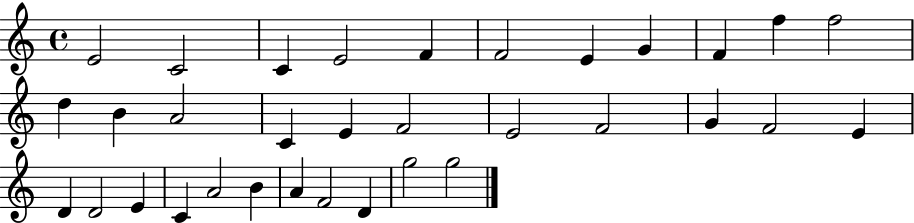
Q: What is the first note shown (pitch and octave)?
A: E4